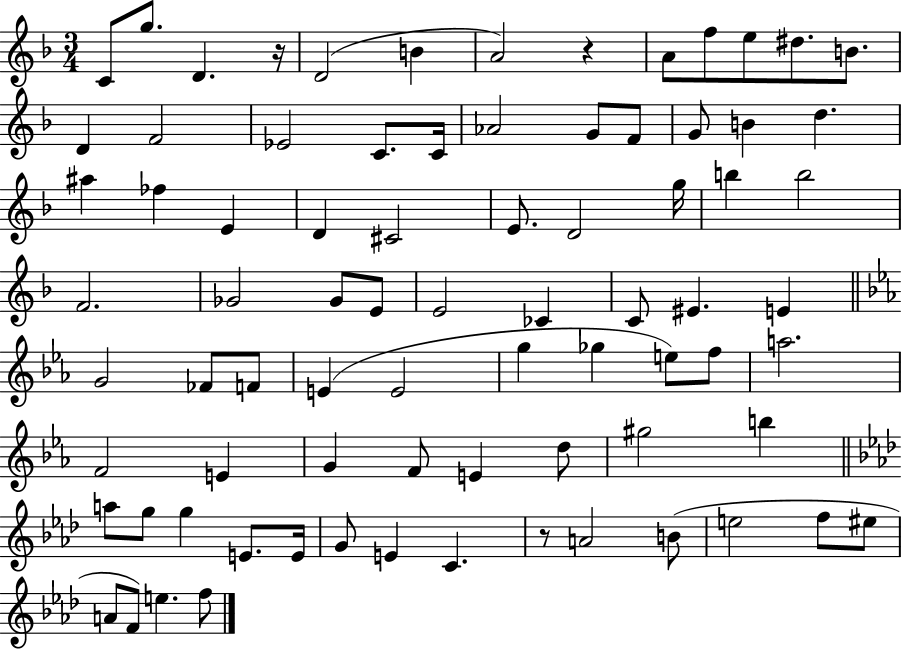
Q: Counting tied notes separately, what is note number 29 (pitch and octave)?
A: D4